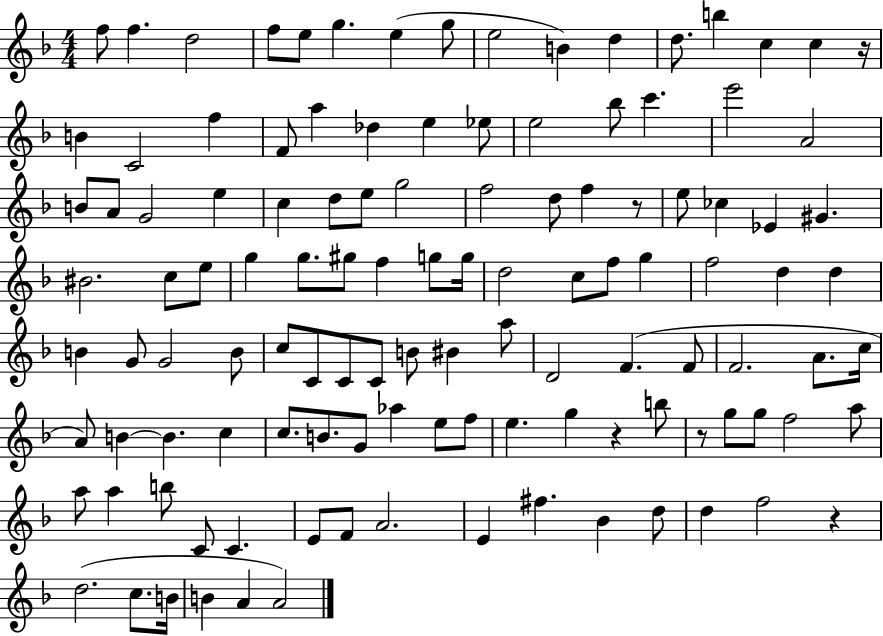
X:1
T:
M:4/4
L:1/8
K:F
f f3 d4 | f e g3 (e2 g | e4 =B2) d2 | d3/2 =b2 c2 c2 z/2 |
=B2 C4 f2 | F a2 _d2 e2 _e | e4 b c'3 | e'4 A4 |
=B A G4 e2 | c2 d e g4 | f4 d f2 z | e _c2 _E2 ^G3 |
^B6 c e | g2 g3/2 ^g f2 =g =g/2 | d4 c f g2 | f4 d2 d2 |
=B2 G G4 =B | c C C C =B ^B2 a | D4 (F3 F | F6 A3/2 c/2 |
A) =B2- =B3 c2 | c3/2 =B3/2 G _a2 e f | e3 g2 z2 =b | z g g f4 a |
a a2 =b C C3 | E F A6 | E2 ^f3 B2 d | d2 f4 z2 |
(d6 c3/2 =B/2 | =B2 A2 A4) |]